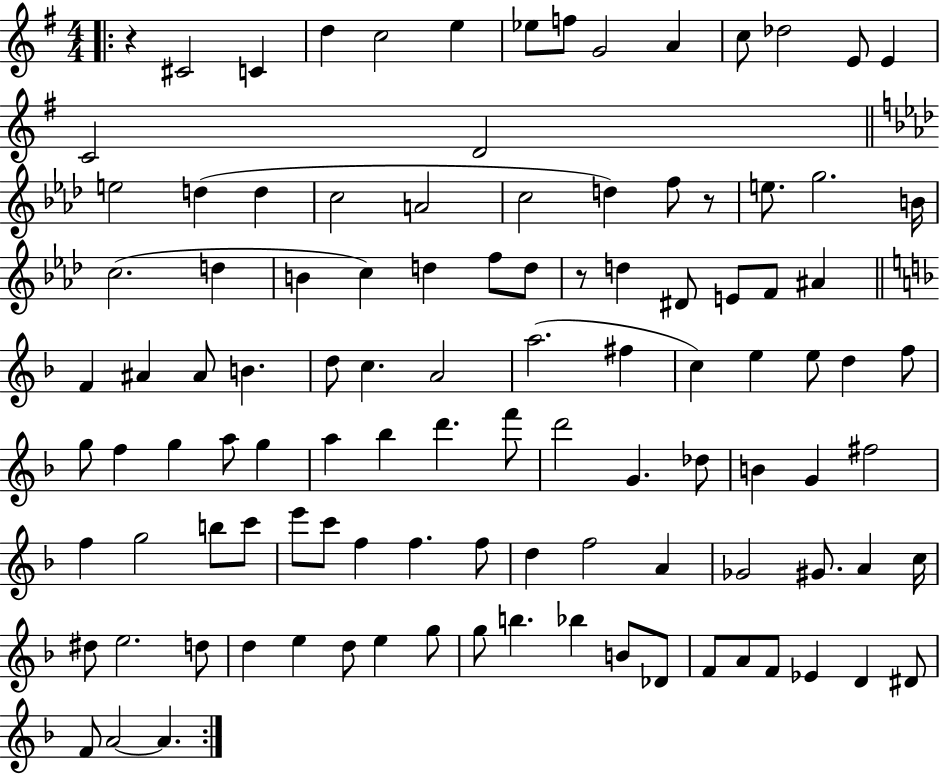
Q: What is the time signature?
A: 4/4